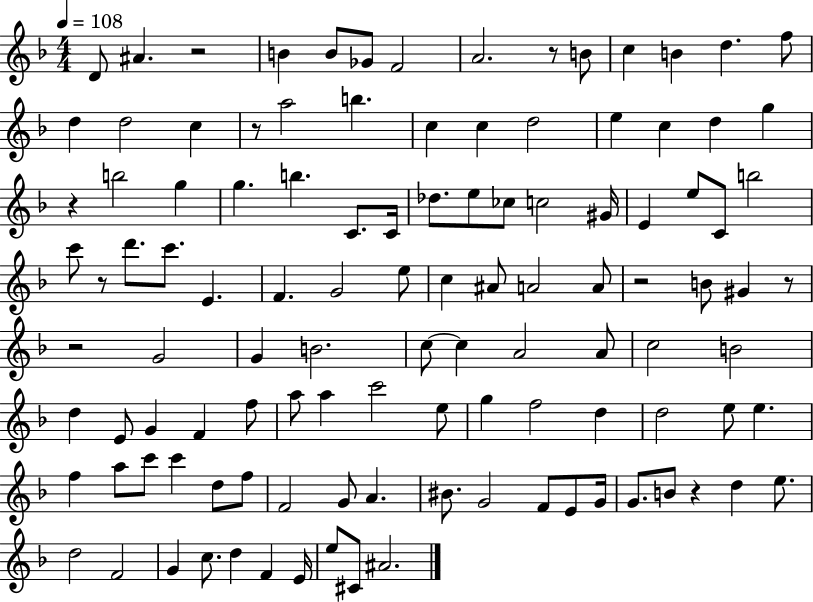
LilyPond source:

{
  \clef treble
  \numericTimeSignature
  \time 4/4
  \key f \major
  \tempo 4 = 108
  d'8 ais'4. r2 | b'4 b'8 ges'8 f'2 | a'2. r8 b'8 | c''4 b'4 d''4. f''8 | \break d''4 d''2 c''4 | r8 a''2 b''4. | c''4 c''4 d''2 | e''4 c''4 d''4 g''4 | \break r4 b''2 g''4 | g''4. b''4. c'8. c'16 | des''8. e''8 ces''8 c''2 gis'16 | e'4 e''8 c'8 b''2 | \break c'''8 r8 d'''8. c'''8. e'4. | f'4. g'2 e''8 | c''4 ais'8 a'2 a'8 | r2 b'8 gis'4 r8 | \break r2 g'2 | g'4 b'2. | c''8~ c''4 a'2 a'8 | c''2 b'2 | \break d''4 e'8 g'4 f'4 f''8 | a''8 a''4 c'''2 e''8 | g''4 f''2 d''4 | d''2 e''8 e''4. | \break f''4 a''8 c'''8 c'''4 d''8 f''8 | f'2 g'8 a'4. | bis'8. g'2 f'8 e'8 g'16 | g'8. b'8 r4 d''4 e''8. | \break d''2 f'2 | g'4 c''8. d''4 f'4 e'16 | e''8 cis'8 ais'2. | \bar "|."
}